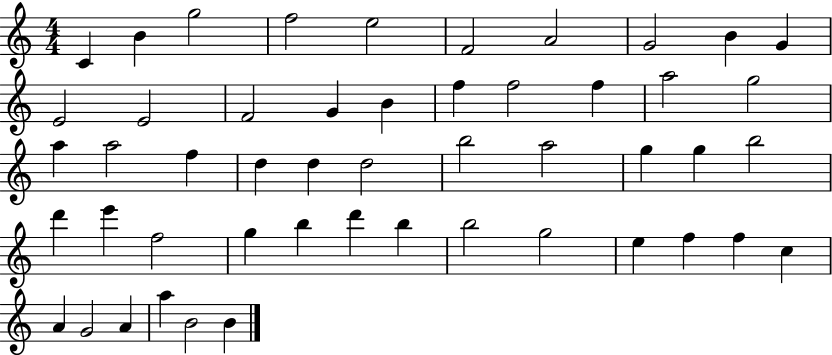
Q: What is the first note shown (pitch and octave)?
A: C4